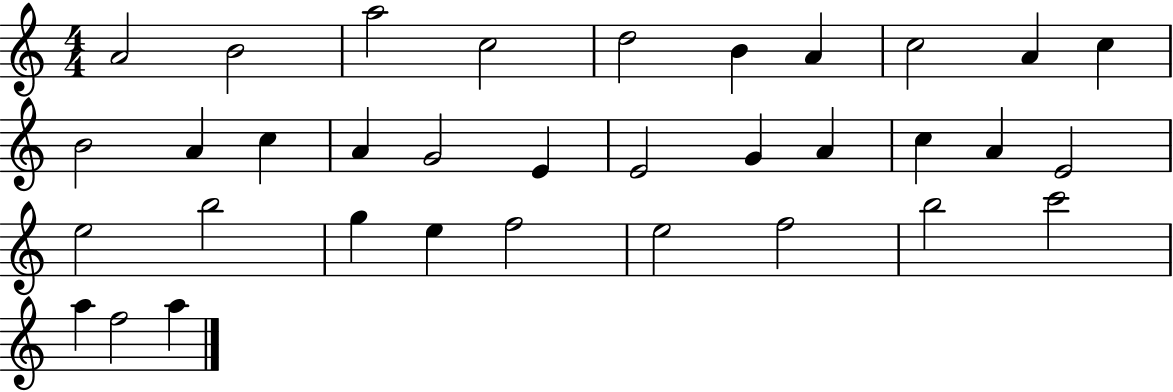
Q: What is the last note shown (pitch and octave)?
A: A5